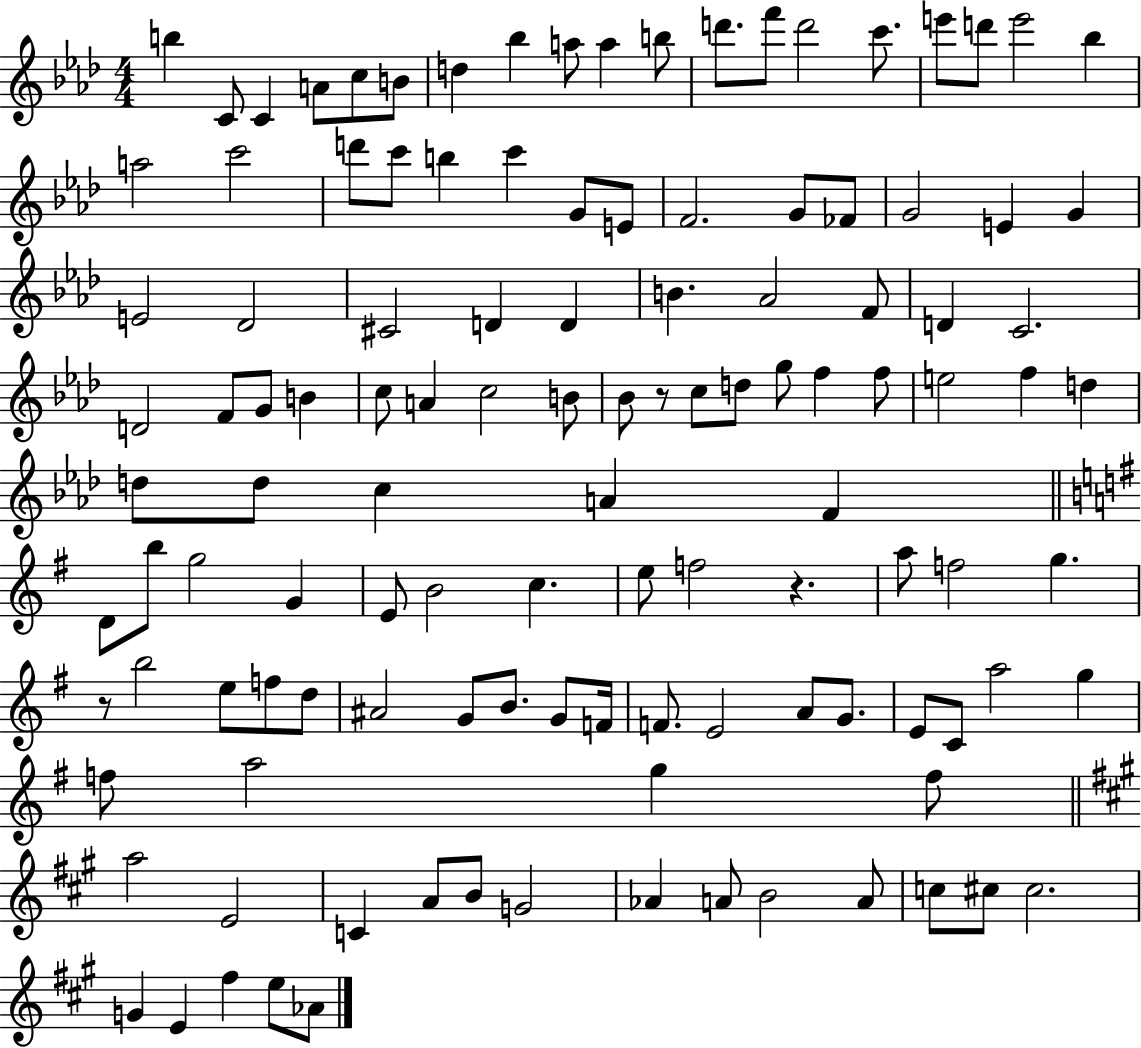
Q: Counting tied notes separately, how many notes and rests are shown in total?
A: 119